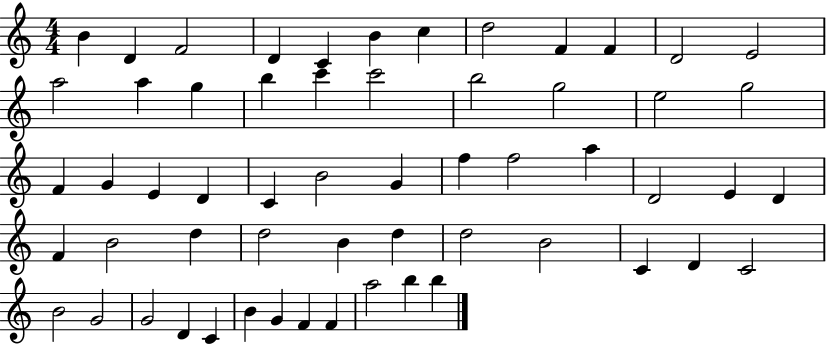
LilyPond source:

{
  \clef treble
  \numericTimeSignature
  \time 4/4
  \key c \major
  b'4 d'4 f'2 | d'4 c'4 b'4 c''4 | d''2 f'4 f'4 | d'2 e'2 | \break a''2 a''4 g''4 | b''4 c'''4 c'''2 | b''2 g''2 | e''2 g''2 | \break f'4 g'4 e'4 d'4 | c'4 b'2 g'4 | f''4 f''2 a''4 | d'2 e'4 d'4 | \break f'4 b'2 d''4 | d''2 b'4 d''4 | d''2 b'2 | c'4 d'4 c'2 | \break b'2 g'2 | g'2 d'4 c'4 | b'4 g'4 f'4 f'4 | a''2 b''4 b''4 | \break \bar "|."
}